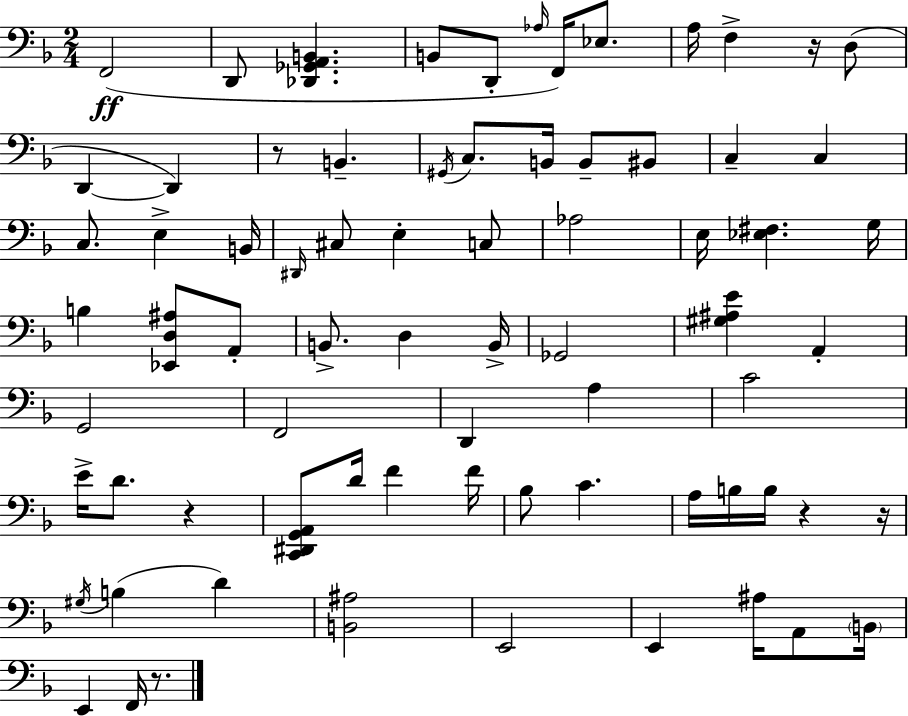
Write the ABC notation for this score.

X:1
T:
M:2/4
L:1/8
K:Dm clef=bass
(!ff!F,,4 | D,, [_D,,_G,,A,,=B,,]3 | =B,, .D,, {_A,/2} F,,/2) _E,3/2 | A,/2 !accent!F,2 z/2 (D, |
D,,2- D,,2) | z !tenuto!=B,,3 | {/^G,,/2} C,3/2 =B,,/2 !tenuto!=B,, ^B,, | !tenuto!C,2 C,2 |
C,3/2 !accent!E,2 =B,,/2 | {^D,,/2} ^C, .E,2 =C, | _A,4 | E,/2 [_E,^F,]3 G,/2 |
=B,2 [_E,,D,^A,] .=A,, | !accent!=B,,3/2 D,2 !accent!=B,,/2 | _G,,4 | [^G,^A,E]2 .=A,,2 |
G,,4 | F,,4 | D,,2 A,2 | C4 |
!accent!E/2 D3/2 z2 | [C,,^D,,G,,A,,] =D/2 F2 F/2 | B, C3 | A,/2 =B,/2 =B,/2 z2 z/2 |
{/^G,/2} (=B,2 D2) | [=B,,^A,]4 | E,,4 | E,,2 ^A,/2 =A,, =B,,/2 |
E,,2 F,,/2 z3/2 |]